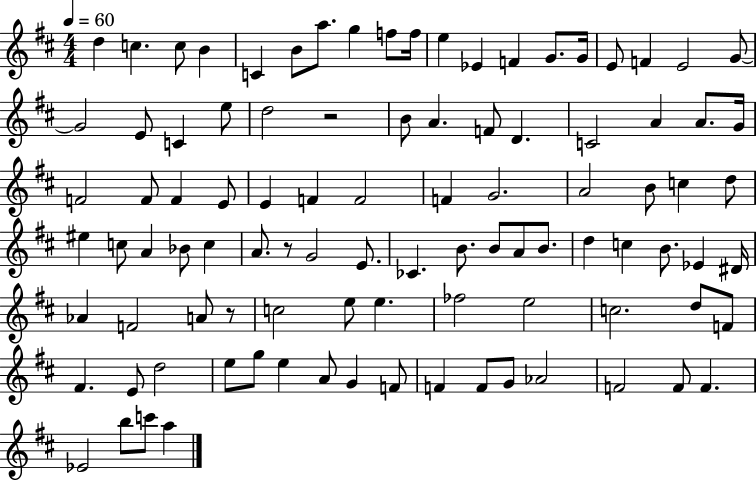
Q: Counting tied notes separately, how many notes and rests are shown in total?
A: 97